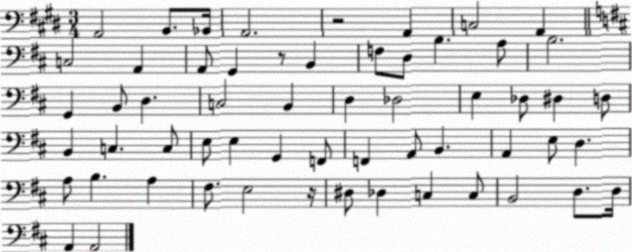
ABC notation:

X:1
T:
M:3/4
L:1/8
K:E clef=bass
A,,4 B,,3/2 _B,,/2 | A,,6 | z4 A,,2 | =C,4 A,,2 ||
K:D clef=bass
=C,4 A,,2 | A,, G,,2 z B,,2 | =F, D, B,3 A, | B,6 |
G,,2 B,, D,3 | =C,4 B,,2 | D,2 _D,4 | E,2 _D, ^D,2 =D, |
B,,2 =C,3 =C, | E, E,2 G,,2 =F,, | =F,,2 A,, B,,3 | A,,2 E, D,3 |
A, B,3 A,2 | F,3/2 E,4 z/2 | ^D, _D,2 =C,2 =C, | B,,4 D,3/2 D,/2 |
A,,2 A,,4 |]